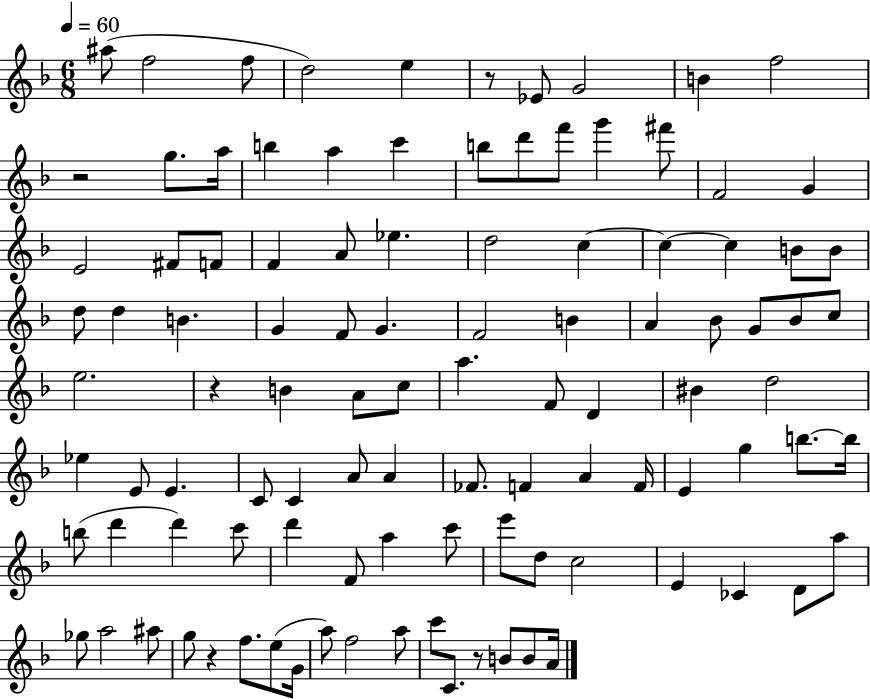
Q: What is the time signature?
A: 6/8